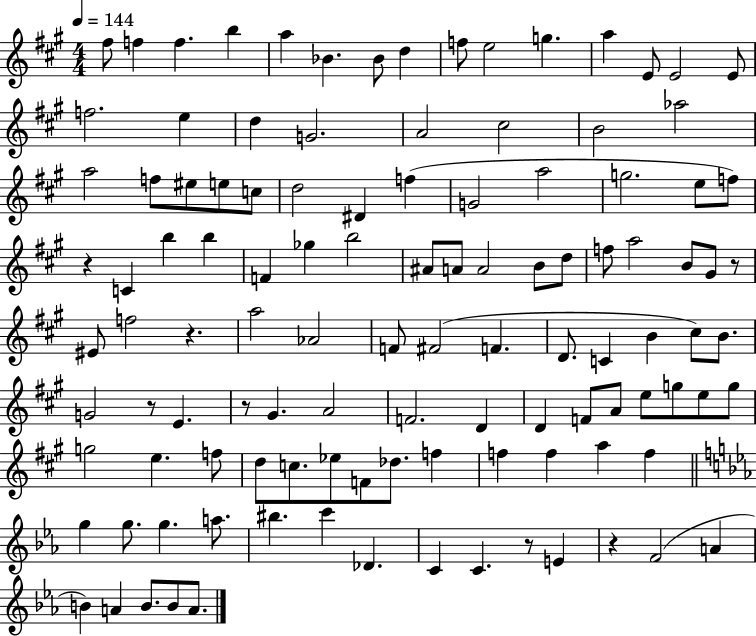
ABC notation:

X:1
T:
M:4/4
L:1/8
Q:1/4=144
K:A
f =f2 =f3 b2 | a2 _B3 _B d2 | =f e4 =g3 | a2 E E4 E |
=f6 e2 | d2 =G6 | A4 c4 | B4 _a4 |
a4 =f ^e =e =c | d4 ^D2 (=f2 | =G4 a4 | =g6 e =f) |
z2 =C2 b2 b2 | =F2 _g2 b4 | ^A =A =A4 B d | =f a4 B G z |
^E =f4 z3 | a4 _A4 | =F (^F4 =F3 | D3/2 =C2 B2 ^c) B3/2 |
=G4 z E3 | z G3 A4 | =F6 D2 | D2 =F A e =g e =g |
=g4 e3 =f | d =c3/2 _e =F _d3/2 =f2 | =f2 =f2 a2 =f2 ||
K:Eb
g2 g3/2 g3 =a3/2 | ^b3 c'2 _D3 | C2 C3 z =E2 | z2 (F4 =A2 |
=B2) =A2 =B3/2 =B =A3/2 |]